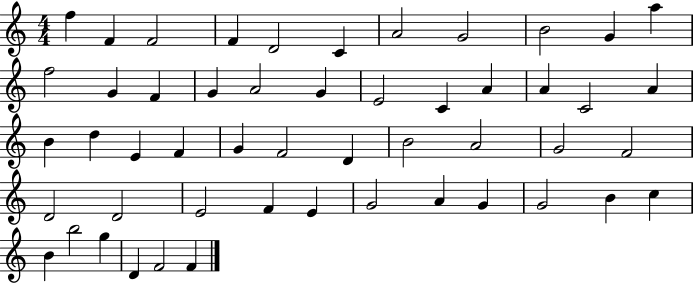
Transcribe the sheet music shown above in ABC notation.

X:1
T:
M:4/4
L:1/8
K:C
f2 F2 F4 | F2 D4 C2 | A4 G4 | B4 G2 a2 |
f4 G2 F2 | G2 A4 G2 | E4 C2 A2 | A2 C4 A2 |
B2 d2 E2 F2 | G2 F4 D2 | B4 A4 | G4 F4 |
D4 D4 | E4 F2 E2 | G4 A2 G2 | G4 B2 c2 |
B2 b4 g2 | D2 F4 F2 |]